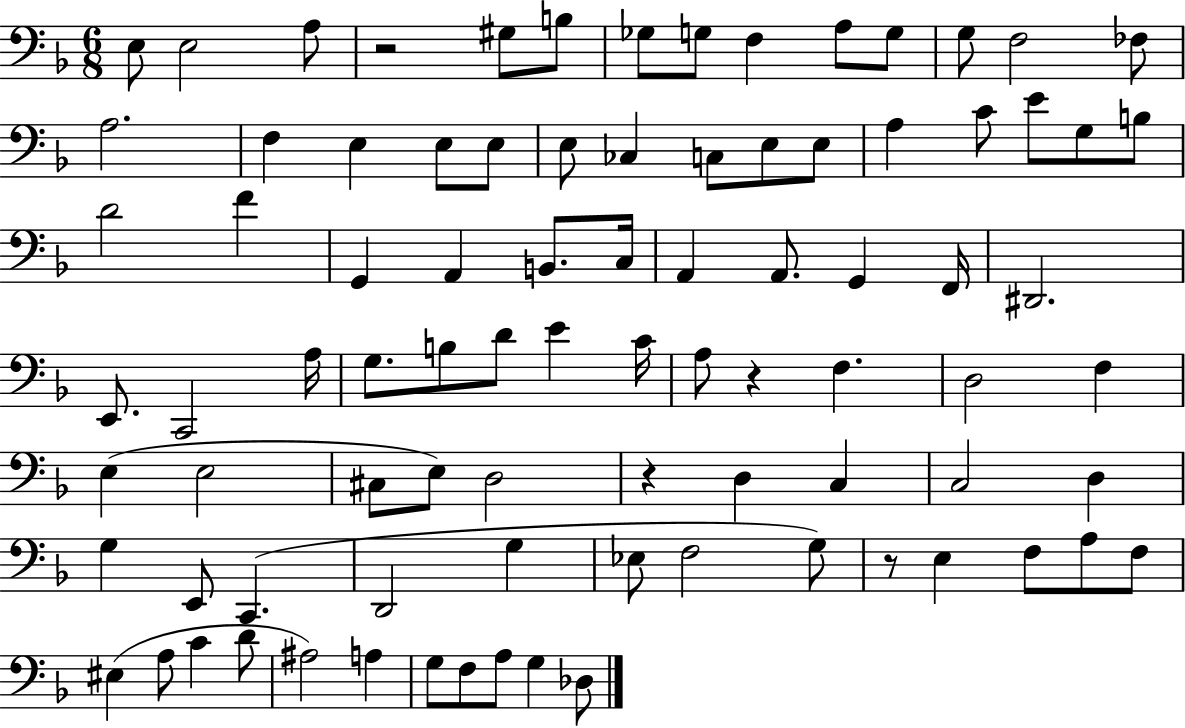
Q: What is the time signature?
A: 6/8